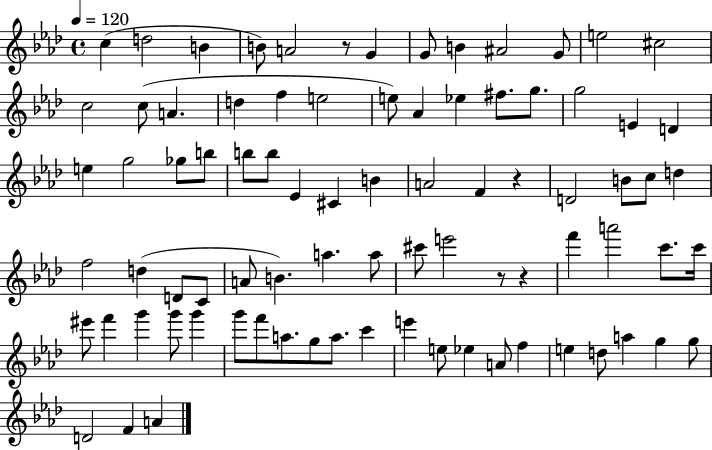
{
  \clef treble
  \time 4/4
  \defaultTimeSignature
  \key aes \major
  \tempo 4 = 120
  c''4( d''2 b'4 | b'8) a'2 r8 g'4 | g'8 b'4 ais'2 g'8 | e''2 cis''2 | \break c''2 c''8( a'4. | d''4 f''4 e''2 | e''8) aes'4 ees''4 fis''8. g''8. | g''2 e'4 d'4 | \break e''4 g''2 ges''8 b''8 | b''8 b''8 ees'4 cis'4 b'4 | a'2 f'4 r4 | d'2 b'8 c''8 d''4 | \break f''2 d''4( d'8 c'8 | a'8 b'4.) a''4. a''8 | cis'''8 e'''2 r8 r4 | f'''4 a'''2 c'''8. c'''16 | \break eis'''8 f'''4 g'''4 g'''8 g'''4 | g'''8 f'''8 a''8. g''8 a''8. c'''4 | e'''4 e''8 ees''4 a'8 f''4 | e''4 d''8 a''4 g''4 g''8 | \break d'2 f'4 a'4 | \bar "|."
}